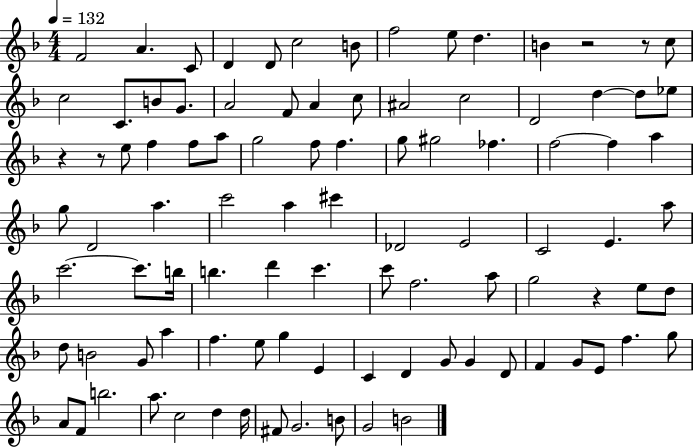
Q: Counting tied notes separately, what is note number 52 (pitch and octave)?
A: C6